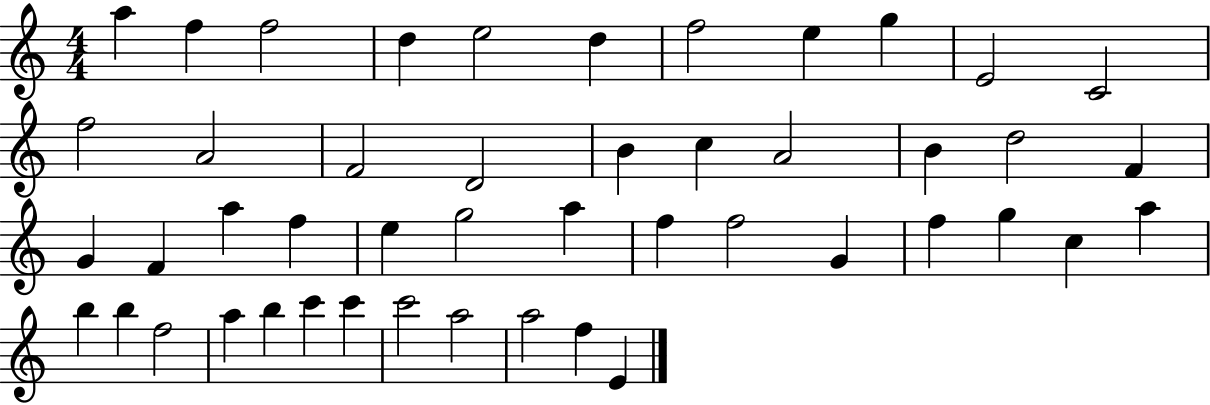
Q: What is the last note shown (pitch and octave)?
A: E4